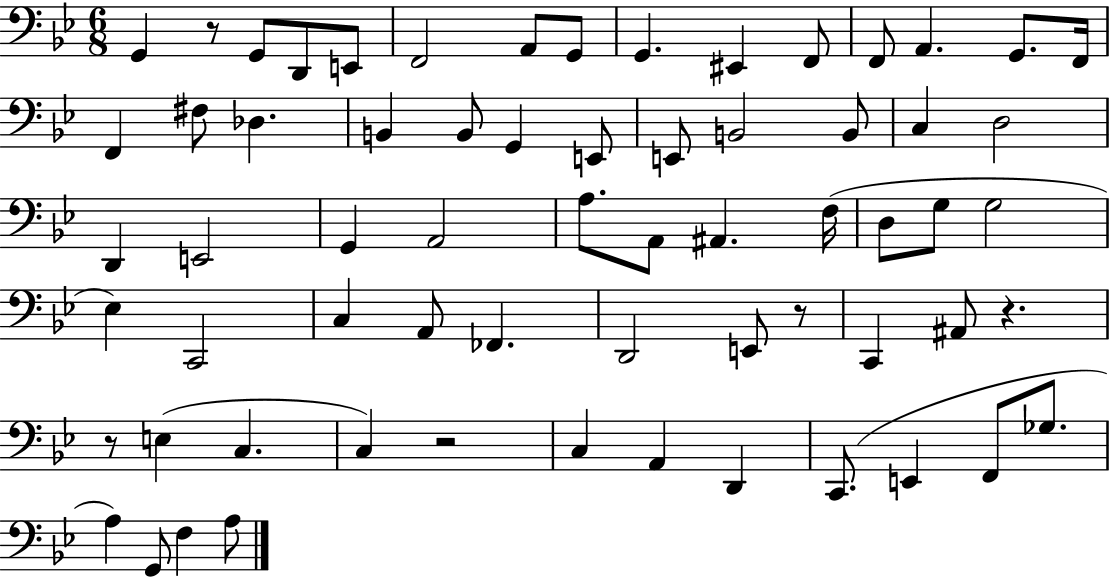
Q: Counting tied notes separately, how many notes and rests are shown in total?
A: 65